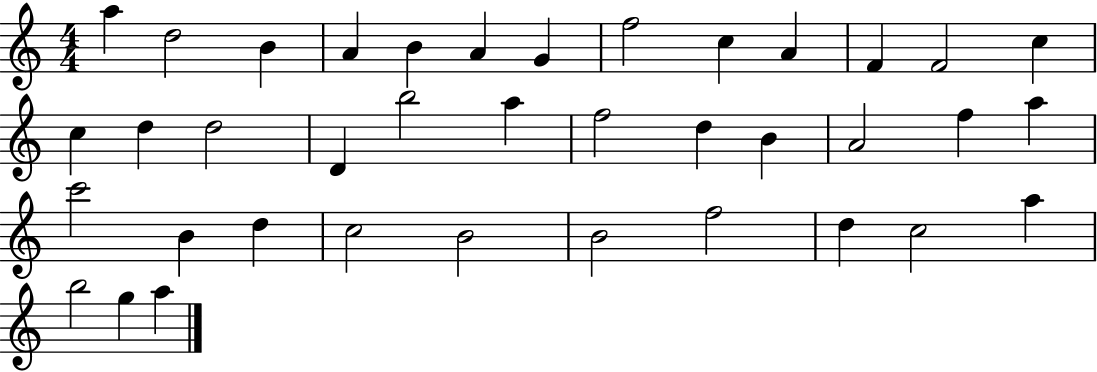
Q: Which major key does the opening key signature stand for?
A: C major